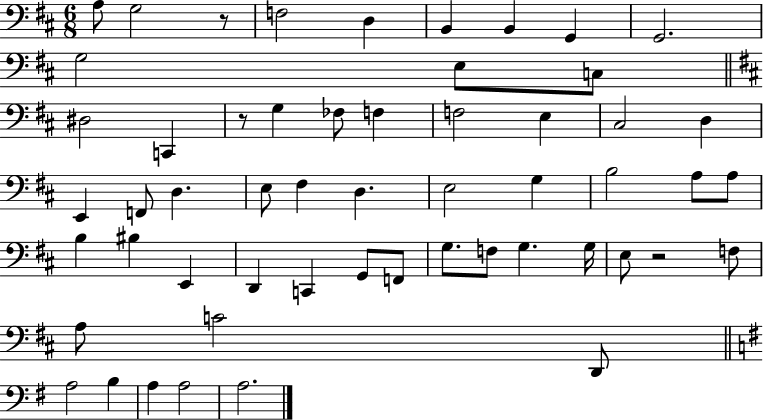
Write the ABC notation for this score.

X:1
T:
M:6/8
L:1/8
K:D clef=bass
A, G,4 z | =F,4 D,2 | B,,2 B,,2 G,,2 | G,,6 |
G,4 E, =C, ||
K:D clef=bass
^D,4 =C,,2 | z G,2 _F, =F,2 | =F,4 E,2 | C,4 D,2 |
E,,2 =F,, D,3 | E, F,2 D,3 | E,4 G,2 | B,4 A, A, |
B,2 ^B,2 E,,2 | D,,2 =C,,2 G,, =F,, | G,3/2 =F, G,3 G,/2 | E, z4 =F, |
A, =C4 D,, ||
K:G clef=bass
A,4 B,2 | A,2 A,4 | A,6 |]